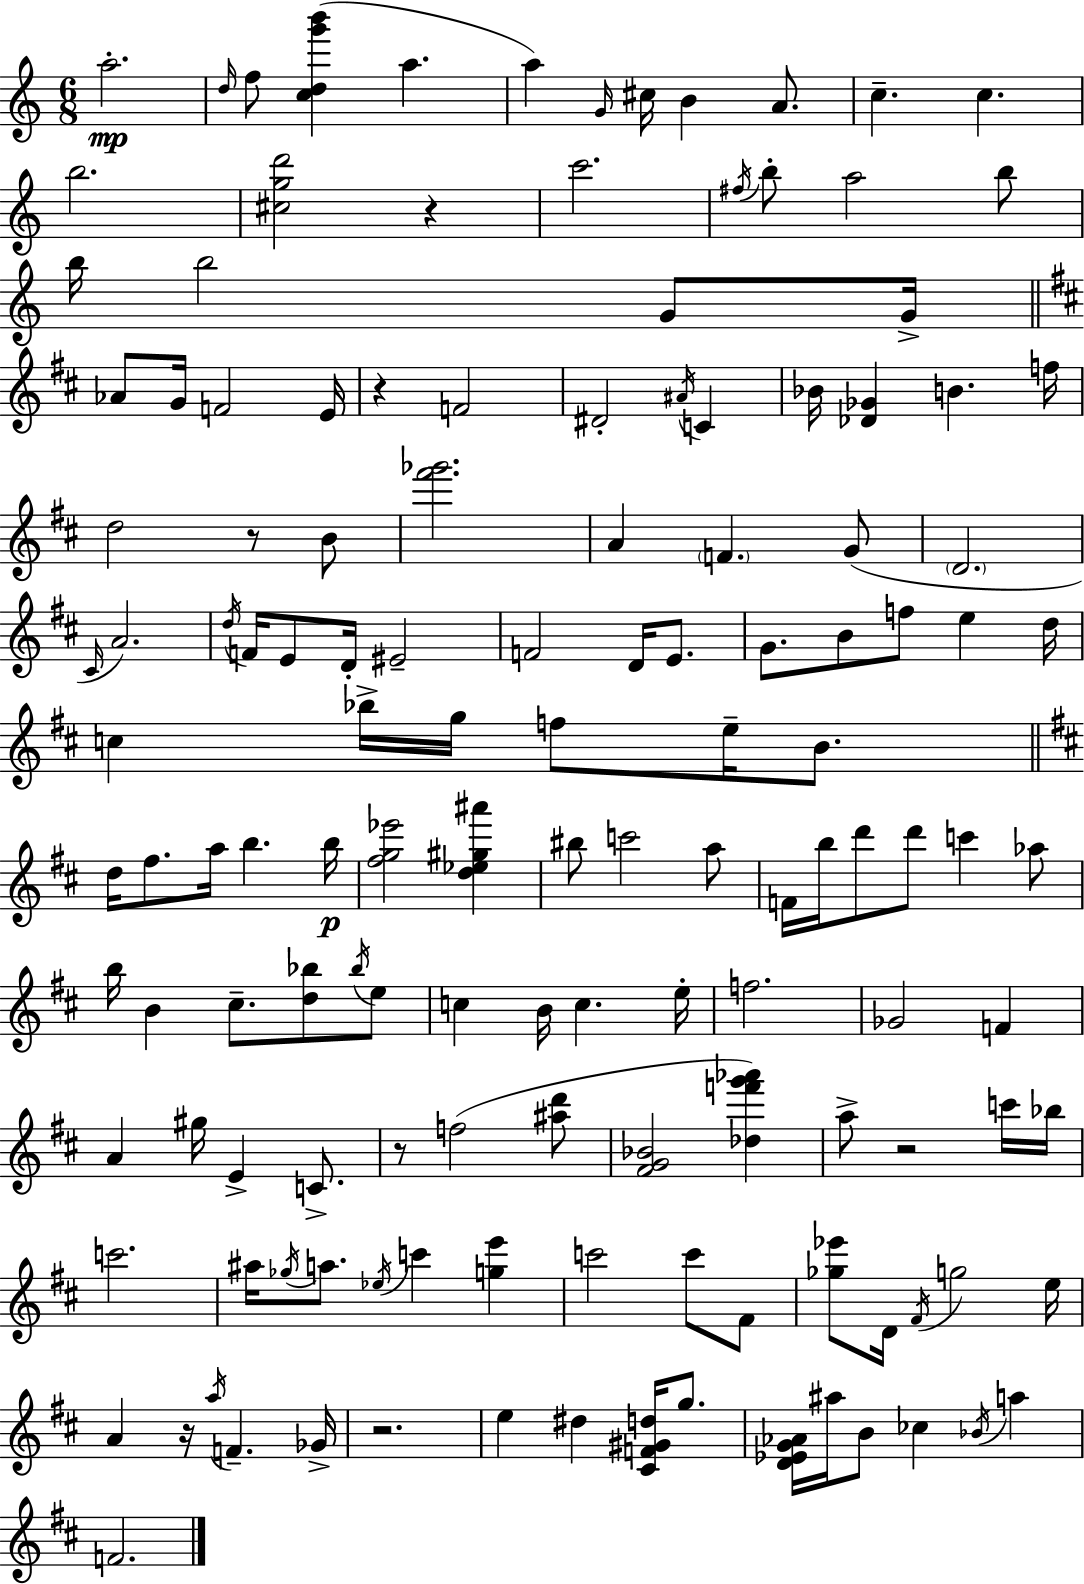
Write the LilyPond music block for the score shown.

{
  \clef treble
  \numericTimeSignature
  \time 6/8
  \key a \minor
  a''2.-.\mp | \grace { d''16 } f''8 <c'' d'' g''' b'''>4( a''4. | a''4) \grace { g'16 } cis''16 b'4 a'8. | c''4.-- c''4. | \break b''2. | <cis'' g'' d'''>2 r4 | c'''2. | \acciaccatura { fis''16 } b''8-. a''2 b''8 | \break b''16 b''2 g'8 g'16-> | \bar "||" \break \key d \major aes'8 g'16 f'2 e'16 | r4 f'2 | dis'2-. \acciaccatura { ais'16 } c'4 | bes'16 <des' ges'>4 b'4. f''16 | \break d''2 r8 b'8 | <fis''' ges'''>2. | a'4 \parenthesize f'4. g'8( | \parenthesize d'2. | \break \grace { cis'16 } a'2.) | \acciaccatura { d''16 } f'16 e'8 d'16-. eis'2-- | f'2 d'16 e'8. | g'8. b'8 f''8 e''4 d''16 | \break c''4 bes''16-> g''16 f''8 e''16-- b'8. | \bar "||" \break \key d \major d''16 fis''8. a''16 b''4. b''16\p | <fis'' g'' ees'''>2 <d'' ees'' gis'' ais'''>4 | bis''8 c'''2 a''8 | f'16 b''16 d'''8 d'''8 c'''4 aes''8 | \break b''16 b'4 cis''8.-- <d'' bes''>8 \acciaccatura { bes''16 } e''8 | c''4 b'16 c''4. e''16-. | f''2. | ges'2 f'4 | \break a'4 gis''16 e'4-> c'8.-> | r8 f''2( <ais'' d'''>8 | <fis' g' bes'>2 <des'' f''' g''' aes'''>4) | a''8-> r2 c'''16 bes''16 | \break c'''2. | ais''16 \acciaccatura { ges''16 } a''8. \acciaccatura { ees''16 } c'''4 <g'' e'''>4 | c'''2 c'''8 fis'8 | <ges'' ees'''>8 d'16 \acciaccatura { fis'16 } g''2 e''16 | \break a'4 r16 \acciaccatura { a''16 } f'4.-- ges'16-> | r2. | e''4 dis''4 <cis' f' gis' d''>16 g''8. | <d' ees' g' aes'>16 ais''16 b'8 ces''4 \acciaccatura { bes'16 } a''4 | \break f'2. | \bar "|."
}